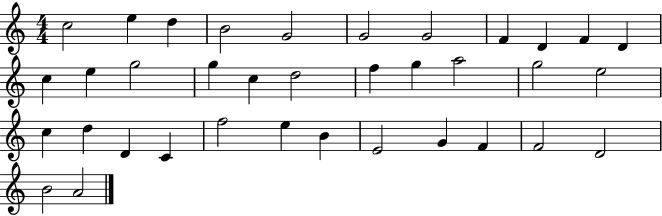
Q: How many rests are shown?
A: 0